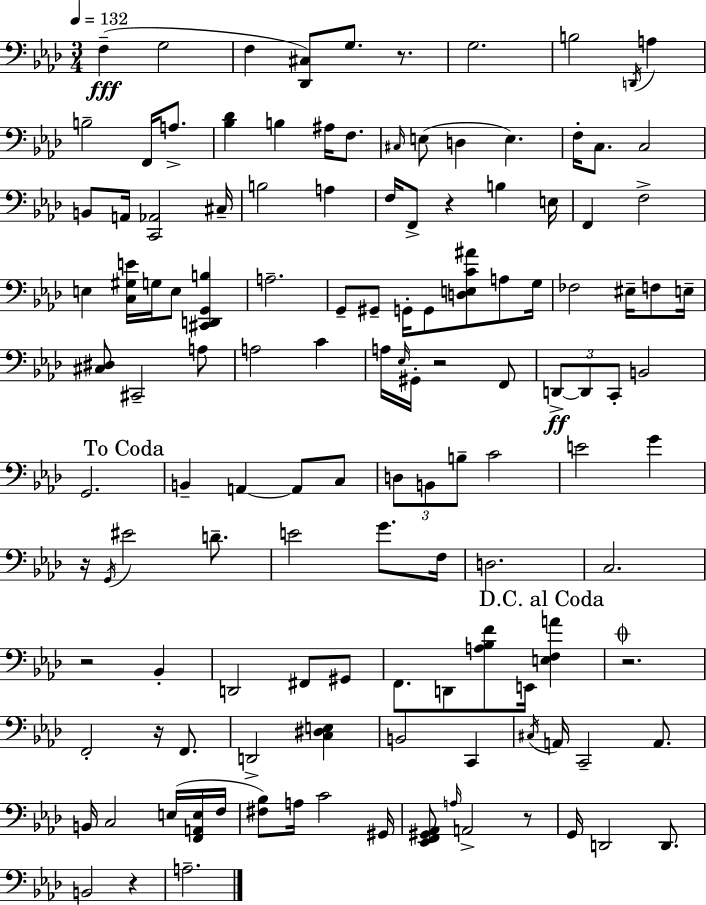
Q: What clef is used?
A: bass